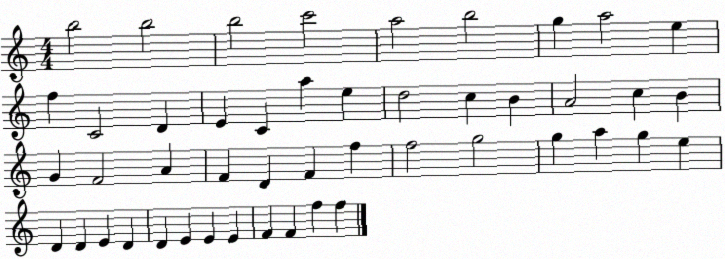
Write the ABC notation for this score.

X:1
T:
M:4/4
L:1/8
K:C
b4 b4 | b4 c'4 | a4 b4 | g2 a4 e2 |
f2 C4 D2 | E2 C2 a2 e2 | d4 c2 B2 | A4 c2 B2 |
G2 F4 A2 | F2 D2 F2 f2 | f4 g4 | g2 a2 g2 e2 |
D2 D2 E2 D2 | D2 E2 E2 E2 | F2 F2 f2 f2 |]